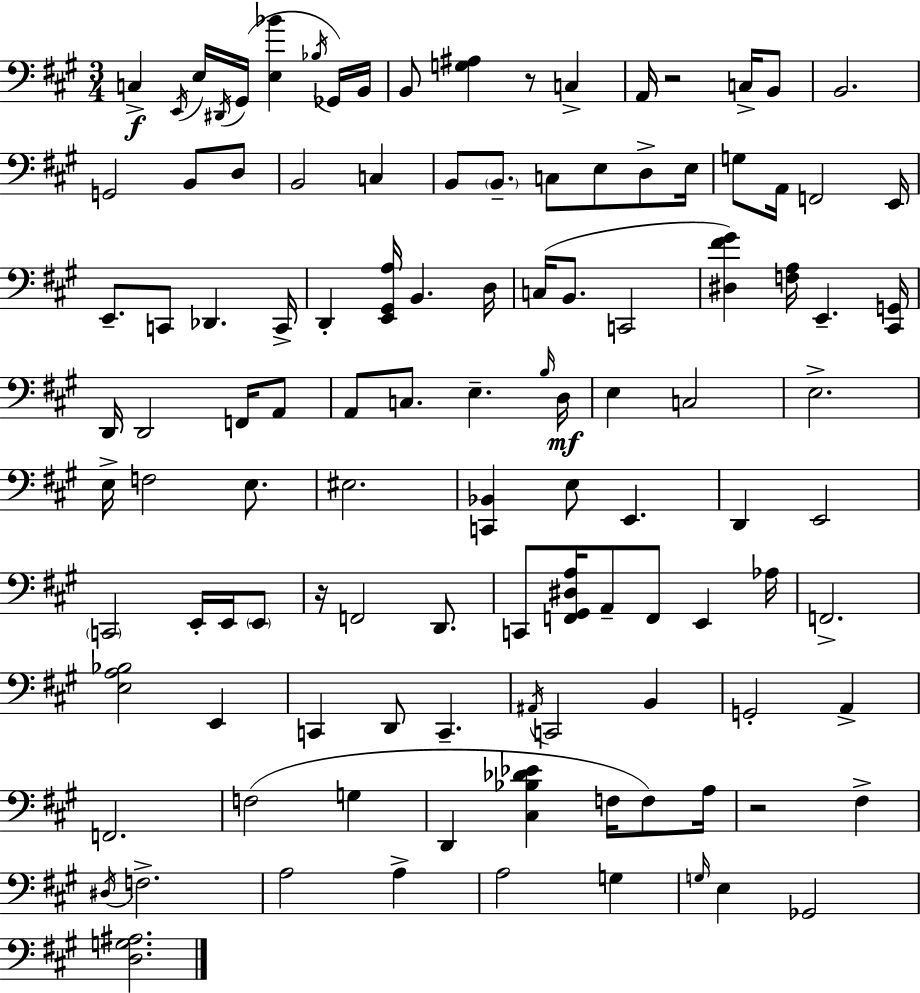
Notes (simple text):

C3/q {E2/s} E3/s {D#2/s} G#2/s [E3,Bb4]/q {Bb3/s} Gb2/s B2/s B2/e [G3,A#3]/q R/e C3/q A2/s R/h C3/s B2/e B2/h. G2/h B2/e D3/e B2/h C3/q B2/e B2/e. C3/e E3/e D3/e E3/s G3/e A2/s F2/h E2/s E2/e. C2/e Db2/q. C2/s D2/q [E2,G#2,A3]/s B2/q. D3/s C3/s B2/e. C2/h [D#3,F#4,G#4]/q [F3,A3]/s E2/q. [C#2,G2]/s D2/s D2/h F2/s A2/e A2/e C3/e. E3/q. {B3/s} D3/s E3/q C3/h E3/h. E3/s F3/h E3/e. E#3/h. [C2,Bb2]/q E3/e E2/q. D2/q E2/h C2/h E2/s E2/s E2/e R/s F2/h D2/e. C2/e [F2,G#2,D#3,A3]/s A2/e F2/e E2/q Ab3/s F2/h. [E3,A3,Bb3]/h E2/q C2/q D2/e C2/q. {A#2/s} C2/h B2/q G2/h A2/q F2/h. F3/h G3/q D2/q [C#3,Bb3,Db4,Eb4]/q F3/s F3/e A3/s R/h F#3/q {D#3/s} F3/h. A3/h A3/q A3/h G3/q {G3/s} E3/q Gb2/h [D3,G3,A#3]/h.